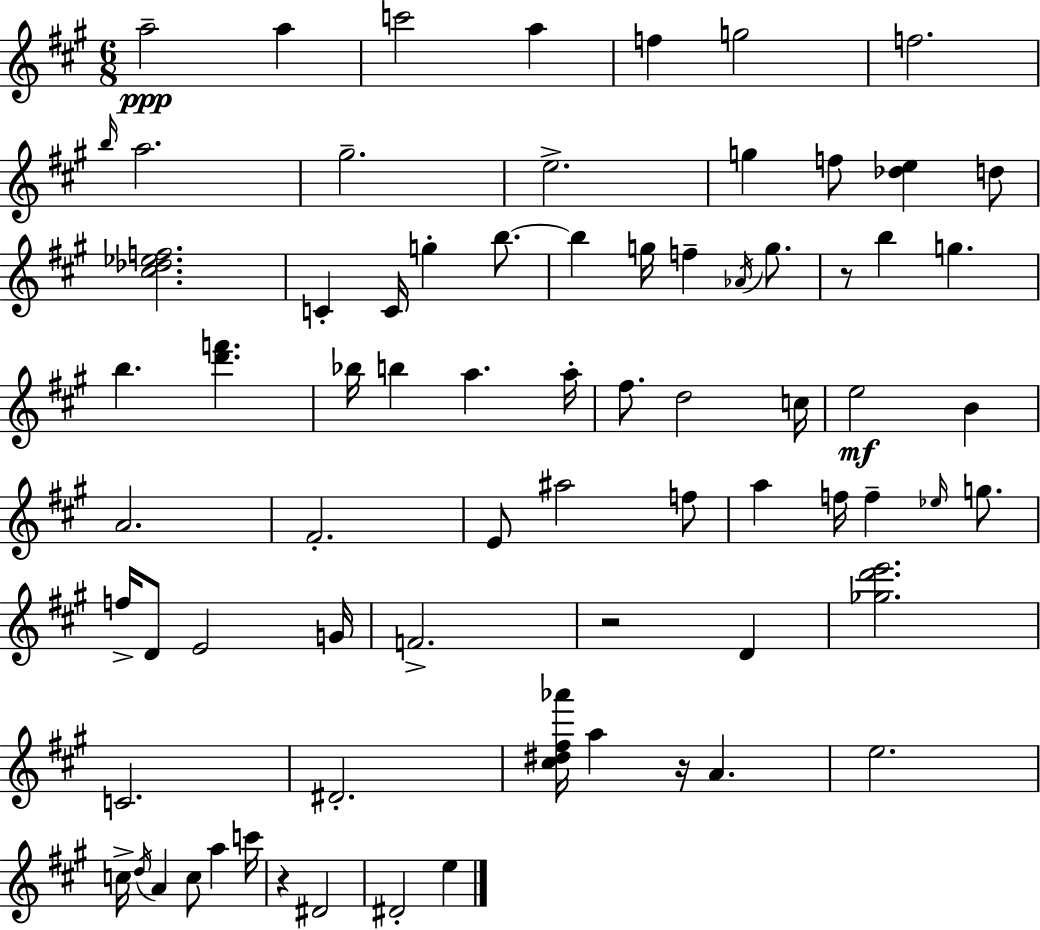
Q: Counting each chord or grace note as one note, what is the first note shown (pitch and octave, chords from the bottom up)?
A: A5